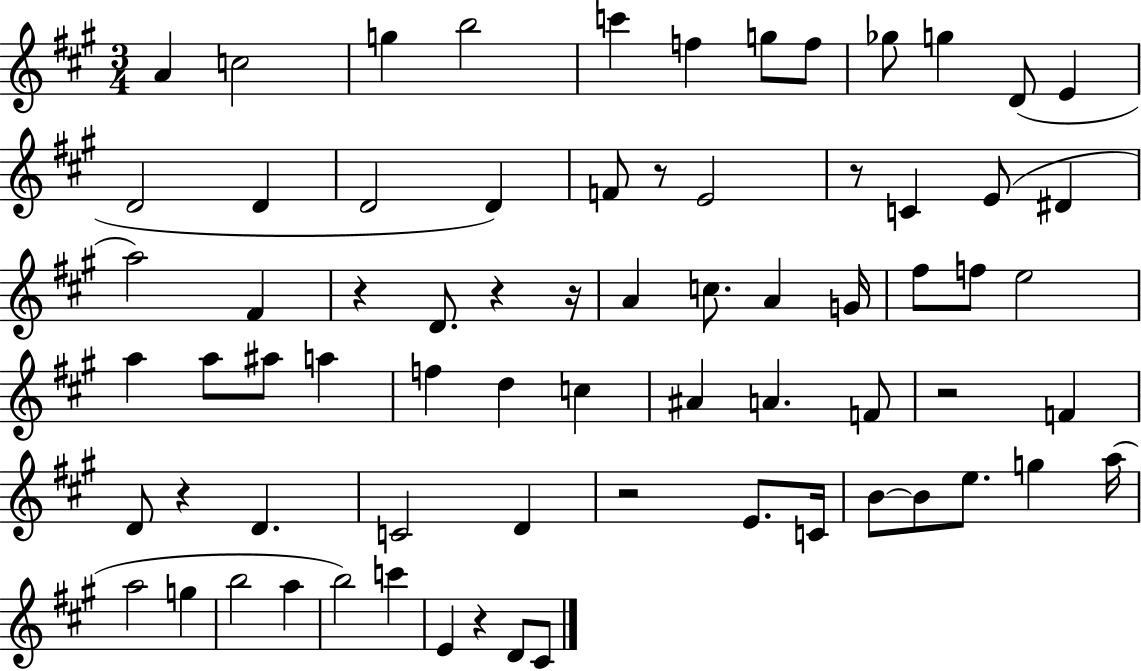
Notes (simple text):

A4/q C5/h G5/q B5/h C6/q F5/q G5/e F5/e Gb5/e G5/q D4/e E4/q D4/h D4/q D4/h D4/q F4/e R/e E4/h R/e C4/q E4/e D#4/q A5/h F#4/q R/q D4/e. R/q R/s A4/q C5/e. A4/q G4/s F#5/e F5/e E5/h A5/q A5/e A#5/e A5/q F5/q D5/q C5/q A#4/q A4/q. F4/e R/h F4/q D4/e R/q D4/q. C4/h D4/q R/h E4/e. C4/s B4/e B4/e E5/e. G5/q A5/s A5/h G5/q B5/h A5/q B5/h C6/q E4/q R/q D4/e C#4/e